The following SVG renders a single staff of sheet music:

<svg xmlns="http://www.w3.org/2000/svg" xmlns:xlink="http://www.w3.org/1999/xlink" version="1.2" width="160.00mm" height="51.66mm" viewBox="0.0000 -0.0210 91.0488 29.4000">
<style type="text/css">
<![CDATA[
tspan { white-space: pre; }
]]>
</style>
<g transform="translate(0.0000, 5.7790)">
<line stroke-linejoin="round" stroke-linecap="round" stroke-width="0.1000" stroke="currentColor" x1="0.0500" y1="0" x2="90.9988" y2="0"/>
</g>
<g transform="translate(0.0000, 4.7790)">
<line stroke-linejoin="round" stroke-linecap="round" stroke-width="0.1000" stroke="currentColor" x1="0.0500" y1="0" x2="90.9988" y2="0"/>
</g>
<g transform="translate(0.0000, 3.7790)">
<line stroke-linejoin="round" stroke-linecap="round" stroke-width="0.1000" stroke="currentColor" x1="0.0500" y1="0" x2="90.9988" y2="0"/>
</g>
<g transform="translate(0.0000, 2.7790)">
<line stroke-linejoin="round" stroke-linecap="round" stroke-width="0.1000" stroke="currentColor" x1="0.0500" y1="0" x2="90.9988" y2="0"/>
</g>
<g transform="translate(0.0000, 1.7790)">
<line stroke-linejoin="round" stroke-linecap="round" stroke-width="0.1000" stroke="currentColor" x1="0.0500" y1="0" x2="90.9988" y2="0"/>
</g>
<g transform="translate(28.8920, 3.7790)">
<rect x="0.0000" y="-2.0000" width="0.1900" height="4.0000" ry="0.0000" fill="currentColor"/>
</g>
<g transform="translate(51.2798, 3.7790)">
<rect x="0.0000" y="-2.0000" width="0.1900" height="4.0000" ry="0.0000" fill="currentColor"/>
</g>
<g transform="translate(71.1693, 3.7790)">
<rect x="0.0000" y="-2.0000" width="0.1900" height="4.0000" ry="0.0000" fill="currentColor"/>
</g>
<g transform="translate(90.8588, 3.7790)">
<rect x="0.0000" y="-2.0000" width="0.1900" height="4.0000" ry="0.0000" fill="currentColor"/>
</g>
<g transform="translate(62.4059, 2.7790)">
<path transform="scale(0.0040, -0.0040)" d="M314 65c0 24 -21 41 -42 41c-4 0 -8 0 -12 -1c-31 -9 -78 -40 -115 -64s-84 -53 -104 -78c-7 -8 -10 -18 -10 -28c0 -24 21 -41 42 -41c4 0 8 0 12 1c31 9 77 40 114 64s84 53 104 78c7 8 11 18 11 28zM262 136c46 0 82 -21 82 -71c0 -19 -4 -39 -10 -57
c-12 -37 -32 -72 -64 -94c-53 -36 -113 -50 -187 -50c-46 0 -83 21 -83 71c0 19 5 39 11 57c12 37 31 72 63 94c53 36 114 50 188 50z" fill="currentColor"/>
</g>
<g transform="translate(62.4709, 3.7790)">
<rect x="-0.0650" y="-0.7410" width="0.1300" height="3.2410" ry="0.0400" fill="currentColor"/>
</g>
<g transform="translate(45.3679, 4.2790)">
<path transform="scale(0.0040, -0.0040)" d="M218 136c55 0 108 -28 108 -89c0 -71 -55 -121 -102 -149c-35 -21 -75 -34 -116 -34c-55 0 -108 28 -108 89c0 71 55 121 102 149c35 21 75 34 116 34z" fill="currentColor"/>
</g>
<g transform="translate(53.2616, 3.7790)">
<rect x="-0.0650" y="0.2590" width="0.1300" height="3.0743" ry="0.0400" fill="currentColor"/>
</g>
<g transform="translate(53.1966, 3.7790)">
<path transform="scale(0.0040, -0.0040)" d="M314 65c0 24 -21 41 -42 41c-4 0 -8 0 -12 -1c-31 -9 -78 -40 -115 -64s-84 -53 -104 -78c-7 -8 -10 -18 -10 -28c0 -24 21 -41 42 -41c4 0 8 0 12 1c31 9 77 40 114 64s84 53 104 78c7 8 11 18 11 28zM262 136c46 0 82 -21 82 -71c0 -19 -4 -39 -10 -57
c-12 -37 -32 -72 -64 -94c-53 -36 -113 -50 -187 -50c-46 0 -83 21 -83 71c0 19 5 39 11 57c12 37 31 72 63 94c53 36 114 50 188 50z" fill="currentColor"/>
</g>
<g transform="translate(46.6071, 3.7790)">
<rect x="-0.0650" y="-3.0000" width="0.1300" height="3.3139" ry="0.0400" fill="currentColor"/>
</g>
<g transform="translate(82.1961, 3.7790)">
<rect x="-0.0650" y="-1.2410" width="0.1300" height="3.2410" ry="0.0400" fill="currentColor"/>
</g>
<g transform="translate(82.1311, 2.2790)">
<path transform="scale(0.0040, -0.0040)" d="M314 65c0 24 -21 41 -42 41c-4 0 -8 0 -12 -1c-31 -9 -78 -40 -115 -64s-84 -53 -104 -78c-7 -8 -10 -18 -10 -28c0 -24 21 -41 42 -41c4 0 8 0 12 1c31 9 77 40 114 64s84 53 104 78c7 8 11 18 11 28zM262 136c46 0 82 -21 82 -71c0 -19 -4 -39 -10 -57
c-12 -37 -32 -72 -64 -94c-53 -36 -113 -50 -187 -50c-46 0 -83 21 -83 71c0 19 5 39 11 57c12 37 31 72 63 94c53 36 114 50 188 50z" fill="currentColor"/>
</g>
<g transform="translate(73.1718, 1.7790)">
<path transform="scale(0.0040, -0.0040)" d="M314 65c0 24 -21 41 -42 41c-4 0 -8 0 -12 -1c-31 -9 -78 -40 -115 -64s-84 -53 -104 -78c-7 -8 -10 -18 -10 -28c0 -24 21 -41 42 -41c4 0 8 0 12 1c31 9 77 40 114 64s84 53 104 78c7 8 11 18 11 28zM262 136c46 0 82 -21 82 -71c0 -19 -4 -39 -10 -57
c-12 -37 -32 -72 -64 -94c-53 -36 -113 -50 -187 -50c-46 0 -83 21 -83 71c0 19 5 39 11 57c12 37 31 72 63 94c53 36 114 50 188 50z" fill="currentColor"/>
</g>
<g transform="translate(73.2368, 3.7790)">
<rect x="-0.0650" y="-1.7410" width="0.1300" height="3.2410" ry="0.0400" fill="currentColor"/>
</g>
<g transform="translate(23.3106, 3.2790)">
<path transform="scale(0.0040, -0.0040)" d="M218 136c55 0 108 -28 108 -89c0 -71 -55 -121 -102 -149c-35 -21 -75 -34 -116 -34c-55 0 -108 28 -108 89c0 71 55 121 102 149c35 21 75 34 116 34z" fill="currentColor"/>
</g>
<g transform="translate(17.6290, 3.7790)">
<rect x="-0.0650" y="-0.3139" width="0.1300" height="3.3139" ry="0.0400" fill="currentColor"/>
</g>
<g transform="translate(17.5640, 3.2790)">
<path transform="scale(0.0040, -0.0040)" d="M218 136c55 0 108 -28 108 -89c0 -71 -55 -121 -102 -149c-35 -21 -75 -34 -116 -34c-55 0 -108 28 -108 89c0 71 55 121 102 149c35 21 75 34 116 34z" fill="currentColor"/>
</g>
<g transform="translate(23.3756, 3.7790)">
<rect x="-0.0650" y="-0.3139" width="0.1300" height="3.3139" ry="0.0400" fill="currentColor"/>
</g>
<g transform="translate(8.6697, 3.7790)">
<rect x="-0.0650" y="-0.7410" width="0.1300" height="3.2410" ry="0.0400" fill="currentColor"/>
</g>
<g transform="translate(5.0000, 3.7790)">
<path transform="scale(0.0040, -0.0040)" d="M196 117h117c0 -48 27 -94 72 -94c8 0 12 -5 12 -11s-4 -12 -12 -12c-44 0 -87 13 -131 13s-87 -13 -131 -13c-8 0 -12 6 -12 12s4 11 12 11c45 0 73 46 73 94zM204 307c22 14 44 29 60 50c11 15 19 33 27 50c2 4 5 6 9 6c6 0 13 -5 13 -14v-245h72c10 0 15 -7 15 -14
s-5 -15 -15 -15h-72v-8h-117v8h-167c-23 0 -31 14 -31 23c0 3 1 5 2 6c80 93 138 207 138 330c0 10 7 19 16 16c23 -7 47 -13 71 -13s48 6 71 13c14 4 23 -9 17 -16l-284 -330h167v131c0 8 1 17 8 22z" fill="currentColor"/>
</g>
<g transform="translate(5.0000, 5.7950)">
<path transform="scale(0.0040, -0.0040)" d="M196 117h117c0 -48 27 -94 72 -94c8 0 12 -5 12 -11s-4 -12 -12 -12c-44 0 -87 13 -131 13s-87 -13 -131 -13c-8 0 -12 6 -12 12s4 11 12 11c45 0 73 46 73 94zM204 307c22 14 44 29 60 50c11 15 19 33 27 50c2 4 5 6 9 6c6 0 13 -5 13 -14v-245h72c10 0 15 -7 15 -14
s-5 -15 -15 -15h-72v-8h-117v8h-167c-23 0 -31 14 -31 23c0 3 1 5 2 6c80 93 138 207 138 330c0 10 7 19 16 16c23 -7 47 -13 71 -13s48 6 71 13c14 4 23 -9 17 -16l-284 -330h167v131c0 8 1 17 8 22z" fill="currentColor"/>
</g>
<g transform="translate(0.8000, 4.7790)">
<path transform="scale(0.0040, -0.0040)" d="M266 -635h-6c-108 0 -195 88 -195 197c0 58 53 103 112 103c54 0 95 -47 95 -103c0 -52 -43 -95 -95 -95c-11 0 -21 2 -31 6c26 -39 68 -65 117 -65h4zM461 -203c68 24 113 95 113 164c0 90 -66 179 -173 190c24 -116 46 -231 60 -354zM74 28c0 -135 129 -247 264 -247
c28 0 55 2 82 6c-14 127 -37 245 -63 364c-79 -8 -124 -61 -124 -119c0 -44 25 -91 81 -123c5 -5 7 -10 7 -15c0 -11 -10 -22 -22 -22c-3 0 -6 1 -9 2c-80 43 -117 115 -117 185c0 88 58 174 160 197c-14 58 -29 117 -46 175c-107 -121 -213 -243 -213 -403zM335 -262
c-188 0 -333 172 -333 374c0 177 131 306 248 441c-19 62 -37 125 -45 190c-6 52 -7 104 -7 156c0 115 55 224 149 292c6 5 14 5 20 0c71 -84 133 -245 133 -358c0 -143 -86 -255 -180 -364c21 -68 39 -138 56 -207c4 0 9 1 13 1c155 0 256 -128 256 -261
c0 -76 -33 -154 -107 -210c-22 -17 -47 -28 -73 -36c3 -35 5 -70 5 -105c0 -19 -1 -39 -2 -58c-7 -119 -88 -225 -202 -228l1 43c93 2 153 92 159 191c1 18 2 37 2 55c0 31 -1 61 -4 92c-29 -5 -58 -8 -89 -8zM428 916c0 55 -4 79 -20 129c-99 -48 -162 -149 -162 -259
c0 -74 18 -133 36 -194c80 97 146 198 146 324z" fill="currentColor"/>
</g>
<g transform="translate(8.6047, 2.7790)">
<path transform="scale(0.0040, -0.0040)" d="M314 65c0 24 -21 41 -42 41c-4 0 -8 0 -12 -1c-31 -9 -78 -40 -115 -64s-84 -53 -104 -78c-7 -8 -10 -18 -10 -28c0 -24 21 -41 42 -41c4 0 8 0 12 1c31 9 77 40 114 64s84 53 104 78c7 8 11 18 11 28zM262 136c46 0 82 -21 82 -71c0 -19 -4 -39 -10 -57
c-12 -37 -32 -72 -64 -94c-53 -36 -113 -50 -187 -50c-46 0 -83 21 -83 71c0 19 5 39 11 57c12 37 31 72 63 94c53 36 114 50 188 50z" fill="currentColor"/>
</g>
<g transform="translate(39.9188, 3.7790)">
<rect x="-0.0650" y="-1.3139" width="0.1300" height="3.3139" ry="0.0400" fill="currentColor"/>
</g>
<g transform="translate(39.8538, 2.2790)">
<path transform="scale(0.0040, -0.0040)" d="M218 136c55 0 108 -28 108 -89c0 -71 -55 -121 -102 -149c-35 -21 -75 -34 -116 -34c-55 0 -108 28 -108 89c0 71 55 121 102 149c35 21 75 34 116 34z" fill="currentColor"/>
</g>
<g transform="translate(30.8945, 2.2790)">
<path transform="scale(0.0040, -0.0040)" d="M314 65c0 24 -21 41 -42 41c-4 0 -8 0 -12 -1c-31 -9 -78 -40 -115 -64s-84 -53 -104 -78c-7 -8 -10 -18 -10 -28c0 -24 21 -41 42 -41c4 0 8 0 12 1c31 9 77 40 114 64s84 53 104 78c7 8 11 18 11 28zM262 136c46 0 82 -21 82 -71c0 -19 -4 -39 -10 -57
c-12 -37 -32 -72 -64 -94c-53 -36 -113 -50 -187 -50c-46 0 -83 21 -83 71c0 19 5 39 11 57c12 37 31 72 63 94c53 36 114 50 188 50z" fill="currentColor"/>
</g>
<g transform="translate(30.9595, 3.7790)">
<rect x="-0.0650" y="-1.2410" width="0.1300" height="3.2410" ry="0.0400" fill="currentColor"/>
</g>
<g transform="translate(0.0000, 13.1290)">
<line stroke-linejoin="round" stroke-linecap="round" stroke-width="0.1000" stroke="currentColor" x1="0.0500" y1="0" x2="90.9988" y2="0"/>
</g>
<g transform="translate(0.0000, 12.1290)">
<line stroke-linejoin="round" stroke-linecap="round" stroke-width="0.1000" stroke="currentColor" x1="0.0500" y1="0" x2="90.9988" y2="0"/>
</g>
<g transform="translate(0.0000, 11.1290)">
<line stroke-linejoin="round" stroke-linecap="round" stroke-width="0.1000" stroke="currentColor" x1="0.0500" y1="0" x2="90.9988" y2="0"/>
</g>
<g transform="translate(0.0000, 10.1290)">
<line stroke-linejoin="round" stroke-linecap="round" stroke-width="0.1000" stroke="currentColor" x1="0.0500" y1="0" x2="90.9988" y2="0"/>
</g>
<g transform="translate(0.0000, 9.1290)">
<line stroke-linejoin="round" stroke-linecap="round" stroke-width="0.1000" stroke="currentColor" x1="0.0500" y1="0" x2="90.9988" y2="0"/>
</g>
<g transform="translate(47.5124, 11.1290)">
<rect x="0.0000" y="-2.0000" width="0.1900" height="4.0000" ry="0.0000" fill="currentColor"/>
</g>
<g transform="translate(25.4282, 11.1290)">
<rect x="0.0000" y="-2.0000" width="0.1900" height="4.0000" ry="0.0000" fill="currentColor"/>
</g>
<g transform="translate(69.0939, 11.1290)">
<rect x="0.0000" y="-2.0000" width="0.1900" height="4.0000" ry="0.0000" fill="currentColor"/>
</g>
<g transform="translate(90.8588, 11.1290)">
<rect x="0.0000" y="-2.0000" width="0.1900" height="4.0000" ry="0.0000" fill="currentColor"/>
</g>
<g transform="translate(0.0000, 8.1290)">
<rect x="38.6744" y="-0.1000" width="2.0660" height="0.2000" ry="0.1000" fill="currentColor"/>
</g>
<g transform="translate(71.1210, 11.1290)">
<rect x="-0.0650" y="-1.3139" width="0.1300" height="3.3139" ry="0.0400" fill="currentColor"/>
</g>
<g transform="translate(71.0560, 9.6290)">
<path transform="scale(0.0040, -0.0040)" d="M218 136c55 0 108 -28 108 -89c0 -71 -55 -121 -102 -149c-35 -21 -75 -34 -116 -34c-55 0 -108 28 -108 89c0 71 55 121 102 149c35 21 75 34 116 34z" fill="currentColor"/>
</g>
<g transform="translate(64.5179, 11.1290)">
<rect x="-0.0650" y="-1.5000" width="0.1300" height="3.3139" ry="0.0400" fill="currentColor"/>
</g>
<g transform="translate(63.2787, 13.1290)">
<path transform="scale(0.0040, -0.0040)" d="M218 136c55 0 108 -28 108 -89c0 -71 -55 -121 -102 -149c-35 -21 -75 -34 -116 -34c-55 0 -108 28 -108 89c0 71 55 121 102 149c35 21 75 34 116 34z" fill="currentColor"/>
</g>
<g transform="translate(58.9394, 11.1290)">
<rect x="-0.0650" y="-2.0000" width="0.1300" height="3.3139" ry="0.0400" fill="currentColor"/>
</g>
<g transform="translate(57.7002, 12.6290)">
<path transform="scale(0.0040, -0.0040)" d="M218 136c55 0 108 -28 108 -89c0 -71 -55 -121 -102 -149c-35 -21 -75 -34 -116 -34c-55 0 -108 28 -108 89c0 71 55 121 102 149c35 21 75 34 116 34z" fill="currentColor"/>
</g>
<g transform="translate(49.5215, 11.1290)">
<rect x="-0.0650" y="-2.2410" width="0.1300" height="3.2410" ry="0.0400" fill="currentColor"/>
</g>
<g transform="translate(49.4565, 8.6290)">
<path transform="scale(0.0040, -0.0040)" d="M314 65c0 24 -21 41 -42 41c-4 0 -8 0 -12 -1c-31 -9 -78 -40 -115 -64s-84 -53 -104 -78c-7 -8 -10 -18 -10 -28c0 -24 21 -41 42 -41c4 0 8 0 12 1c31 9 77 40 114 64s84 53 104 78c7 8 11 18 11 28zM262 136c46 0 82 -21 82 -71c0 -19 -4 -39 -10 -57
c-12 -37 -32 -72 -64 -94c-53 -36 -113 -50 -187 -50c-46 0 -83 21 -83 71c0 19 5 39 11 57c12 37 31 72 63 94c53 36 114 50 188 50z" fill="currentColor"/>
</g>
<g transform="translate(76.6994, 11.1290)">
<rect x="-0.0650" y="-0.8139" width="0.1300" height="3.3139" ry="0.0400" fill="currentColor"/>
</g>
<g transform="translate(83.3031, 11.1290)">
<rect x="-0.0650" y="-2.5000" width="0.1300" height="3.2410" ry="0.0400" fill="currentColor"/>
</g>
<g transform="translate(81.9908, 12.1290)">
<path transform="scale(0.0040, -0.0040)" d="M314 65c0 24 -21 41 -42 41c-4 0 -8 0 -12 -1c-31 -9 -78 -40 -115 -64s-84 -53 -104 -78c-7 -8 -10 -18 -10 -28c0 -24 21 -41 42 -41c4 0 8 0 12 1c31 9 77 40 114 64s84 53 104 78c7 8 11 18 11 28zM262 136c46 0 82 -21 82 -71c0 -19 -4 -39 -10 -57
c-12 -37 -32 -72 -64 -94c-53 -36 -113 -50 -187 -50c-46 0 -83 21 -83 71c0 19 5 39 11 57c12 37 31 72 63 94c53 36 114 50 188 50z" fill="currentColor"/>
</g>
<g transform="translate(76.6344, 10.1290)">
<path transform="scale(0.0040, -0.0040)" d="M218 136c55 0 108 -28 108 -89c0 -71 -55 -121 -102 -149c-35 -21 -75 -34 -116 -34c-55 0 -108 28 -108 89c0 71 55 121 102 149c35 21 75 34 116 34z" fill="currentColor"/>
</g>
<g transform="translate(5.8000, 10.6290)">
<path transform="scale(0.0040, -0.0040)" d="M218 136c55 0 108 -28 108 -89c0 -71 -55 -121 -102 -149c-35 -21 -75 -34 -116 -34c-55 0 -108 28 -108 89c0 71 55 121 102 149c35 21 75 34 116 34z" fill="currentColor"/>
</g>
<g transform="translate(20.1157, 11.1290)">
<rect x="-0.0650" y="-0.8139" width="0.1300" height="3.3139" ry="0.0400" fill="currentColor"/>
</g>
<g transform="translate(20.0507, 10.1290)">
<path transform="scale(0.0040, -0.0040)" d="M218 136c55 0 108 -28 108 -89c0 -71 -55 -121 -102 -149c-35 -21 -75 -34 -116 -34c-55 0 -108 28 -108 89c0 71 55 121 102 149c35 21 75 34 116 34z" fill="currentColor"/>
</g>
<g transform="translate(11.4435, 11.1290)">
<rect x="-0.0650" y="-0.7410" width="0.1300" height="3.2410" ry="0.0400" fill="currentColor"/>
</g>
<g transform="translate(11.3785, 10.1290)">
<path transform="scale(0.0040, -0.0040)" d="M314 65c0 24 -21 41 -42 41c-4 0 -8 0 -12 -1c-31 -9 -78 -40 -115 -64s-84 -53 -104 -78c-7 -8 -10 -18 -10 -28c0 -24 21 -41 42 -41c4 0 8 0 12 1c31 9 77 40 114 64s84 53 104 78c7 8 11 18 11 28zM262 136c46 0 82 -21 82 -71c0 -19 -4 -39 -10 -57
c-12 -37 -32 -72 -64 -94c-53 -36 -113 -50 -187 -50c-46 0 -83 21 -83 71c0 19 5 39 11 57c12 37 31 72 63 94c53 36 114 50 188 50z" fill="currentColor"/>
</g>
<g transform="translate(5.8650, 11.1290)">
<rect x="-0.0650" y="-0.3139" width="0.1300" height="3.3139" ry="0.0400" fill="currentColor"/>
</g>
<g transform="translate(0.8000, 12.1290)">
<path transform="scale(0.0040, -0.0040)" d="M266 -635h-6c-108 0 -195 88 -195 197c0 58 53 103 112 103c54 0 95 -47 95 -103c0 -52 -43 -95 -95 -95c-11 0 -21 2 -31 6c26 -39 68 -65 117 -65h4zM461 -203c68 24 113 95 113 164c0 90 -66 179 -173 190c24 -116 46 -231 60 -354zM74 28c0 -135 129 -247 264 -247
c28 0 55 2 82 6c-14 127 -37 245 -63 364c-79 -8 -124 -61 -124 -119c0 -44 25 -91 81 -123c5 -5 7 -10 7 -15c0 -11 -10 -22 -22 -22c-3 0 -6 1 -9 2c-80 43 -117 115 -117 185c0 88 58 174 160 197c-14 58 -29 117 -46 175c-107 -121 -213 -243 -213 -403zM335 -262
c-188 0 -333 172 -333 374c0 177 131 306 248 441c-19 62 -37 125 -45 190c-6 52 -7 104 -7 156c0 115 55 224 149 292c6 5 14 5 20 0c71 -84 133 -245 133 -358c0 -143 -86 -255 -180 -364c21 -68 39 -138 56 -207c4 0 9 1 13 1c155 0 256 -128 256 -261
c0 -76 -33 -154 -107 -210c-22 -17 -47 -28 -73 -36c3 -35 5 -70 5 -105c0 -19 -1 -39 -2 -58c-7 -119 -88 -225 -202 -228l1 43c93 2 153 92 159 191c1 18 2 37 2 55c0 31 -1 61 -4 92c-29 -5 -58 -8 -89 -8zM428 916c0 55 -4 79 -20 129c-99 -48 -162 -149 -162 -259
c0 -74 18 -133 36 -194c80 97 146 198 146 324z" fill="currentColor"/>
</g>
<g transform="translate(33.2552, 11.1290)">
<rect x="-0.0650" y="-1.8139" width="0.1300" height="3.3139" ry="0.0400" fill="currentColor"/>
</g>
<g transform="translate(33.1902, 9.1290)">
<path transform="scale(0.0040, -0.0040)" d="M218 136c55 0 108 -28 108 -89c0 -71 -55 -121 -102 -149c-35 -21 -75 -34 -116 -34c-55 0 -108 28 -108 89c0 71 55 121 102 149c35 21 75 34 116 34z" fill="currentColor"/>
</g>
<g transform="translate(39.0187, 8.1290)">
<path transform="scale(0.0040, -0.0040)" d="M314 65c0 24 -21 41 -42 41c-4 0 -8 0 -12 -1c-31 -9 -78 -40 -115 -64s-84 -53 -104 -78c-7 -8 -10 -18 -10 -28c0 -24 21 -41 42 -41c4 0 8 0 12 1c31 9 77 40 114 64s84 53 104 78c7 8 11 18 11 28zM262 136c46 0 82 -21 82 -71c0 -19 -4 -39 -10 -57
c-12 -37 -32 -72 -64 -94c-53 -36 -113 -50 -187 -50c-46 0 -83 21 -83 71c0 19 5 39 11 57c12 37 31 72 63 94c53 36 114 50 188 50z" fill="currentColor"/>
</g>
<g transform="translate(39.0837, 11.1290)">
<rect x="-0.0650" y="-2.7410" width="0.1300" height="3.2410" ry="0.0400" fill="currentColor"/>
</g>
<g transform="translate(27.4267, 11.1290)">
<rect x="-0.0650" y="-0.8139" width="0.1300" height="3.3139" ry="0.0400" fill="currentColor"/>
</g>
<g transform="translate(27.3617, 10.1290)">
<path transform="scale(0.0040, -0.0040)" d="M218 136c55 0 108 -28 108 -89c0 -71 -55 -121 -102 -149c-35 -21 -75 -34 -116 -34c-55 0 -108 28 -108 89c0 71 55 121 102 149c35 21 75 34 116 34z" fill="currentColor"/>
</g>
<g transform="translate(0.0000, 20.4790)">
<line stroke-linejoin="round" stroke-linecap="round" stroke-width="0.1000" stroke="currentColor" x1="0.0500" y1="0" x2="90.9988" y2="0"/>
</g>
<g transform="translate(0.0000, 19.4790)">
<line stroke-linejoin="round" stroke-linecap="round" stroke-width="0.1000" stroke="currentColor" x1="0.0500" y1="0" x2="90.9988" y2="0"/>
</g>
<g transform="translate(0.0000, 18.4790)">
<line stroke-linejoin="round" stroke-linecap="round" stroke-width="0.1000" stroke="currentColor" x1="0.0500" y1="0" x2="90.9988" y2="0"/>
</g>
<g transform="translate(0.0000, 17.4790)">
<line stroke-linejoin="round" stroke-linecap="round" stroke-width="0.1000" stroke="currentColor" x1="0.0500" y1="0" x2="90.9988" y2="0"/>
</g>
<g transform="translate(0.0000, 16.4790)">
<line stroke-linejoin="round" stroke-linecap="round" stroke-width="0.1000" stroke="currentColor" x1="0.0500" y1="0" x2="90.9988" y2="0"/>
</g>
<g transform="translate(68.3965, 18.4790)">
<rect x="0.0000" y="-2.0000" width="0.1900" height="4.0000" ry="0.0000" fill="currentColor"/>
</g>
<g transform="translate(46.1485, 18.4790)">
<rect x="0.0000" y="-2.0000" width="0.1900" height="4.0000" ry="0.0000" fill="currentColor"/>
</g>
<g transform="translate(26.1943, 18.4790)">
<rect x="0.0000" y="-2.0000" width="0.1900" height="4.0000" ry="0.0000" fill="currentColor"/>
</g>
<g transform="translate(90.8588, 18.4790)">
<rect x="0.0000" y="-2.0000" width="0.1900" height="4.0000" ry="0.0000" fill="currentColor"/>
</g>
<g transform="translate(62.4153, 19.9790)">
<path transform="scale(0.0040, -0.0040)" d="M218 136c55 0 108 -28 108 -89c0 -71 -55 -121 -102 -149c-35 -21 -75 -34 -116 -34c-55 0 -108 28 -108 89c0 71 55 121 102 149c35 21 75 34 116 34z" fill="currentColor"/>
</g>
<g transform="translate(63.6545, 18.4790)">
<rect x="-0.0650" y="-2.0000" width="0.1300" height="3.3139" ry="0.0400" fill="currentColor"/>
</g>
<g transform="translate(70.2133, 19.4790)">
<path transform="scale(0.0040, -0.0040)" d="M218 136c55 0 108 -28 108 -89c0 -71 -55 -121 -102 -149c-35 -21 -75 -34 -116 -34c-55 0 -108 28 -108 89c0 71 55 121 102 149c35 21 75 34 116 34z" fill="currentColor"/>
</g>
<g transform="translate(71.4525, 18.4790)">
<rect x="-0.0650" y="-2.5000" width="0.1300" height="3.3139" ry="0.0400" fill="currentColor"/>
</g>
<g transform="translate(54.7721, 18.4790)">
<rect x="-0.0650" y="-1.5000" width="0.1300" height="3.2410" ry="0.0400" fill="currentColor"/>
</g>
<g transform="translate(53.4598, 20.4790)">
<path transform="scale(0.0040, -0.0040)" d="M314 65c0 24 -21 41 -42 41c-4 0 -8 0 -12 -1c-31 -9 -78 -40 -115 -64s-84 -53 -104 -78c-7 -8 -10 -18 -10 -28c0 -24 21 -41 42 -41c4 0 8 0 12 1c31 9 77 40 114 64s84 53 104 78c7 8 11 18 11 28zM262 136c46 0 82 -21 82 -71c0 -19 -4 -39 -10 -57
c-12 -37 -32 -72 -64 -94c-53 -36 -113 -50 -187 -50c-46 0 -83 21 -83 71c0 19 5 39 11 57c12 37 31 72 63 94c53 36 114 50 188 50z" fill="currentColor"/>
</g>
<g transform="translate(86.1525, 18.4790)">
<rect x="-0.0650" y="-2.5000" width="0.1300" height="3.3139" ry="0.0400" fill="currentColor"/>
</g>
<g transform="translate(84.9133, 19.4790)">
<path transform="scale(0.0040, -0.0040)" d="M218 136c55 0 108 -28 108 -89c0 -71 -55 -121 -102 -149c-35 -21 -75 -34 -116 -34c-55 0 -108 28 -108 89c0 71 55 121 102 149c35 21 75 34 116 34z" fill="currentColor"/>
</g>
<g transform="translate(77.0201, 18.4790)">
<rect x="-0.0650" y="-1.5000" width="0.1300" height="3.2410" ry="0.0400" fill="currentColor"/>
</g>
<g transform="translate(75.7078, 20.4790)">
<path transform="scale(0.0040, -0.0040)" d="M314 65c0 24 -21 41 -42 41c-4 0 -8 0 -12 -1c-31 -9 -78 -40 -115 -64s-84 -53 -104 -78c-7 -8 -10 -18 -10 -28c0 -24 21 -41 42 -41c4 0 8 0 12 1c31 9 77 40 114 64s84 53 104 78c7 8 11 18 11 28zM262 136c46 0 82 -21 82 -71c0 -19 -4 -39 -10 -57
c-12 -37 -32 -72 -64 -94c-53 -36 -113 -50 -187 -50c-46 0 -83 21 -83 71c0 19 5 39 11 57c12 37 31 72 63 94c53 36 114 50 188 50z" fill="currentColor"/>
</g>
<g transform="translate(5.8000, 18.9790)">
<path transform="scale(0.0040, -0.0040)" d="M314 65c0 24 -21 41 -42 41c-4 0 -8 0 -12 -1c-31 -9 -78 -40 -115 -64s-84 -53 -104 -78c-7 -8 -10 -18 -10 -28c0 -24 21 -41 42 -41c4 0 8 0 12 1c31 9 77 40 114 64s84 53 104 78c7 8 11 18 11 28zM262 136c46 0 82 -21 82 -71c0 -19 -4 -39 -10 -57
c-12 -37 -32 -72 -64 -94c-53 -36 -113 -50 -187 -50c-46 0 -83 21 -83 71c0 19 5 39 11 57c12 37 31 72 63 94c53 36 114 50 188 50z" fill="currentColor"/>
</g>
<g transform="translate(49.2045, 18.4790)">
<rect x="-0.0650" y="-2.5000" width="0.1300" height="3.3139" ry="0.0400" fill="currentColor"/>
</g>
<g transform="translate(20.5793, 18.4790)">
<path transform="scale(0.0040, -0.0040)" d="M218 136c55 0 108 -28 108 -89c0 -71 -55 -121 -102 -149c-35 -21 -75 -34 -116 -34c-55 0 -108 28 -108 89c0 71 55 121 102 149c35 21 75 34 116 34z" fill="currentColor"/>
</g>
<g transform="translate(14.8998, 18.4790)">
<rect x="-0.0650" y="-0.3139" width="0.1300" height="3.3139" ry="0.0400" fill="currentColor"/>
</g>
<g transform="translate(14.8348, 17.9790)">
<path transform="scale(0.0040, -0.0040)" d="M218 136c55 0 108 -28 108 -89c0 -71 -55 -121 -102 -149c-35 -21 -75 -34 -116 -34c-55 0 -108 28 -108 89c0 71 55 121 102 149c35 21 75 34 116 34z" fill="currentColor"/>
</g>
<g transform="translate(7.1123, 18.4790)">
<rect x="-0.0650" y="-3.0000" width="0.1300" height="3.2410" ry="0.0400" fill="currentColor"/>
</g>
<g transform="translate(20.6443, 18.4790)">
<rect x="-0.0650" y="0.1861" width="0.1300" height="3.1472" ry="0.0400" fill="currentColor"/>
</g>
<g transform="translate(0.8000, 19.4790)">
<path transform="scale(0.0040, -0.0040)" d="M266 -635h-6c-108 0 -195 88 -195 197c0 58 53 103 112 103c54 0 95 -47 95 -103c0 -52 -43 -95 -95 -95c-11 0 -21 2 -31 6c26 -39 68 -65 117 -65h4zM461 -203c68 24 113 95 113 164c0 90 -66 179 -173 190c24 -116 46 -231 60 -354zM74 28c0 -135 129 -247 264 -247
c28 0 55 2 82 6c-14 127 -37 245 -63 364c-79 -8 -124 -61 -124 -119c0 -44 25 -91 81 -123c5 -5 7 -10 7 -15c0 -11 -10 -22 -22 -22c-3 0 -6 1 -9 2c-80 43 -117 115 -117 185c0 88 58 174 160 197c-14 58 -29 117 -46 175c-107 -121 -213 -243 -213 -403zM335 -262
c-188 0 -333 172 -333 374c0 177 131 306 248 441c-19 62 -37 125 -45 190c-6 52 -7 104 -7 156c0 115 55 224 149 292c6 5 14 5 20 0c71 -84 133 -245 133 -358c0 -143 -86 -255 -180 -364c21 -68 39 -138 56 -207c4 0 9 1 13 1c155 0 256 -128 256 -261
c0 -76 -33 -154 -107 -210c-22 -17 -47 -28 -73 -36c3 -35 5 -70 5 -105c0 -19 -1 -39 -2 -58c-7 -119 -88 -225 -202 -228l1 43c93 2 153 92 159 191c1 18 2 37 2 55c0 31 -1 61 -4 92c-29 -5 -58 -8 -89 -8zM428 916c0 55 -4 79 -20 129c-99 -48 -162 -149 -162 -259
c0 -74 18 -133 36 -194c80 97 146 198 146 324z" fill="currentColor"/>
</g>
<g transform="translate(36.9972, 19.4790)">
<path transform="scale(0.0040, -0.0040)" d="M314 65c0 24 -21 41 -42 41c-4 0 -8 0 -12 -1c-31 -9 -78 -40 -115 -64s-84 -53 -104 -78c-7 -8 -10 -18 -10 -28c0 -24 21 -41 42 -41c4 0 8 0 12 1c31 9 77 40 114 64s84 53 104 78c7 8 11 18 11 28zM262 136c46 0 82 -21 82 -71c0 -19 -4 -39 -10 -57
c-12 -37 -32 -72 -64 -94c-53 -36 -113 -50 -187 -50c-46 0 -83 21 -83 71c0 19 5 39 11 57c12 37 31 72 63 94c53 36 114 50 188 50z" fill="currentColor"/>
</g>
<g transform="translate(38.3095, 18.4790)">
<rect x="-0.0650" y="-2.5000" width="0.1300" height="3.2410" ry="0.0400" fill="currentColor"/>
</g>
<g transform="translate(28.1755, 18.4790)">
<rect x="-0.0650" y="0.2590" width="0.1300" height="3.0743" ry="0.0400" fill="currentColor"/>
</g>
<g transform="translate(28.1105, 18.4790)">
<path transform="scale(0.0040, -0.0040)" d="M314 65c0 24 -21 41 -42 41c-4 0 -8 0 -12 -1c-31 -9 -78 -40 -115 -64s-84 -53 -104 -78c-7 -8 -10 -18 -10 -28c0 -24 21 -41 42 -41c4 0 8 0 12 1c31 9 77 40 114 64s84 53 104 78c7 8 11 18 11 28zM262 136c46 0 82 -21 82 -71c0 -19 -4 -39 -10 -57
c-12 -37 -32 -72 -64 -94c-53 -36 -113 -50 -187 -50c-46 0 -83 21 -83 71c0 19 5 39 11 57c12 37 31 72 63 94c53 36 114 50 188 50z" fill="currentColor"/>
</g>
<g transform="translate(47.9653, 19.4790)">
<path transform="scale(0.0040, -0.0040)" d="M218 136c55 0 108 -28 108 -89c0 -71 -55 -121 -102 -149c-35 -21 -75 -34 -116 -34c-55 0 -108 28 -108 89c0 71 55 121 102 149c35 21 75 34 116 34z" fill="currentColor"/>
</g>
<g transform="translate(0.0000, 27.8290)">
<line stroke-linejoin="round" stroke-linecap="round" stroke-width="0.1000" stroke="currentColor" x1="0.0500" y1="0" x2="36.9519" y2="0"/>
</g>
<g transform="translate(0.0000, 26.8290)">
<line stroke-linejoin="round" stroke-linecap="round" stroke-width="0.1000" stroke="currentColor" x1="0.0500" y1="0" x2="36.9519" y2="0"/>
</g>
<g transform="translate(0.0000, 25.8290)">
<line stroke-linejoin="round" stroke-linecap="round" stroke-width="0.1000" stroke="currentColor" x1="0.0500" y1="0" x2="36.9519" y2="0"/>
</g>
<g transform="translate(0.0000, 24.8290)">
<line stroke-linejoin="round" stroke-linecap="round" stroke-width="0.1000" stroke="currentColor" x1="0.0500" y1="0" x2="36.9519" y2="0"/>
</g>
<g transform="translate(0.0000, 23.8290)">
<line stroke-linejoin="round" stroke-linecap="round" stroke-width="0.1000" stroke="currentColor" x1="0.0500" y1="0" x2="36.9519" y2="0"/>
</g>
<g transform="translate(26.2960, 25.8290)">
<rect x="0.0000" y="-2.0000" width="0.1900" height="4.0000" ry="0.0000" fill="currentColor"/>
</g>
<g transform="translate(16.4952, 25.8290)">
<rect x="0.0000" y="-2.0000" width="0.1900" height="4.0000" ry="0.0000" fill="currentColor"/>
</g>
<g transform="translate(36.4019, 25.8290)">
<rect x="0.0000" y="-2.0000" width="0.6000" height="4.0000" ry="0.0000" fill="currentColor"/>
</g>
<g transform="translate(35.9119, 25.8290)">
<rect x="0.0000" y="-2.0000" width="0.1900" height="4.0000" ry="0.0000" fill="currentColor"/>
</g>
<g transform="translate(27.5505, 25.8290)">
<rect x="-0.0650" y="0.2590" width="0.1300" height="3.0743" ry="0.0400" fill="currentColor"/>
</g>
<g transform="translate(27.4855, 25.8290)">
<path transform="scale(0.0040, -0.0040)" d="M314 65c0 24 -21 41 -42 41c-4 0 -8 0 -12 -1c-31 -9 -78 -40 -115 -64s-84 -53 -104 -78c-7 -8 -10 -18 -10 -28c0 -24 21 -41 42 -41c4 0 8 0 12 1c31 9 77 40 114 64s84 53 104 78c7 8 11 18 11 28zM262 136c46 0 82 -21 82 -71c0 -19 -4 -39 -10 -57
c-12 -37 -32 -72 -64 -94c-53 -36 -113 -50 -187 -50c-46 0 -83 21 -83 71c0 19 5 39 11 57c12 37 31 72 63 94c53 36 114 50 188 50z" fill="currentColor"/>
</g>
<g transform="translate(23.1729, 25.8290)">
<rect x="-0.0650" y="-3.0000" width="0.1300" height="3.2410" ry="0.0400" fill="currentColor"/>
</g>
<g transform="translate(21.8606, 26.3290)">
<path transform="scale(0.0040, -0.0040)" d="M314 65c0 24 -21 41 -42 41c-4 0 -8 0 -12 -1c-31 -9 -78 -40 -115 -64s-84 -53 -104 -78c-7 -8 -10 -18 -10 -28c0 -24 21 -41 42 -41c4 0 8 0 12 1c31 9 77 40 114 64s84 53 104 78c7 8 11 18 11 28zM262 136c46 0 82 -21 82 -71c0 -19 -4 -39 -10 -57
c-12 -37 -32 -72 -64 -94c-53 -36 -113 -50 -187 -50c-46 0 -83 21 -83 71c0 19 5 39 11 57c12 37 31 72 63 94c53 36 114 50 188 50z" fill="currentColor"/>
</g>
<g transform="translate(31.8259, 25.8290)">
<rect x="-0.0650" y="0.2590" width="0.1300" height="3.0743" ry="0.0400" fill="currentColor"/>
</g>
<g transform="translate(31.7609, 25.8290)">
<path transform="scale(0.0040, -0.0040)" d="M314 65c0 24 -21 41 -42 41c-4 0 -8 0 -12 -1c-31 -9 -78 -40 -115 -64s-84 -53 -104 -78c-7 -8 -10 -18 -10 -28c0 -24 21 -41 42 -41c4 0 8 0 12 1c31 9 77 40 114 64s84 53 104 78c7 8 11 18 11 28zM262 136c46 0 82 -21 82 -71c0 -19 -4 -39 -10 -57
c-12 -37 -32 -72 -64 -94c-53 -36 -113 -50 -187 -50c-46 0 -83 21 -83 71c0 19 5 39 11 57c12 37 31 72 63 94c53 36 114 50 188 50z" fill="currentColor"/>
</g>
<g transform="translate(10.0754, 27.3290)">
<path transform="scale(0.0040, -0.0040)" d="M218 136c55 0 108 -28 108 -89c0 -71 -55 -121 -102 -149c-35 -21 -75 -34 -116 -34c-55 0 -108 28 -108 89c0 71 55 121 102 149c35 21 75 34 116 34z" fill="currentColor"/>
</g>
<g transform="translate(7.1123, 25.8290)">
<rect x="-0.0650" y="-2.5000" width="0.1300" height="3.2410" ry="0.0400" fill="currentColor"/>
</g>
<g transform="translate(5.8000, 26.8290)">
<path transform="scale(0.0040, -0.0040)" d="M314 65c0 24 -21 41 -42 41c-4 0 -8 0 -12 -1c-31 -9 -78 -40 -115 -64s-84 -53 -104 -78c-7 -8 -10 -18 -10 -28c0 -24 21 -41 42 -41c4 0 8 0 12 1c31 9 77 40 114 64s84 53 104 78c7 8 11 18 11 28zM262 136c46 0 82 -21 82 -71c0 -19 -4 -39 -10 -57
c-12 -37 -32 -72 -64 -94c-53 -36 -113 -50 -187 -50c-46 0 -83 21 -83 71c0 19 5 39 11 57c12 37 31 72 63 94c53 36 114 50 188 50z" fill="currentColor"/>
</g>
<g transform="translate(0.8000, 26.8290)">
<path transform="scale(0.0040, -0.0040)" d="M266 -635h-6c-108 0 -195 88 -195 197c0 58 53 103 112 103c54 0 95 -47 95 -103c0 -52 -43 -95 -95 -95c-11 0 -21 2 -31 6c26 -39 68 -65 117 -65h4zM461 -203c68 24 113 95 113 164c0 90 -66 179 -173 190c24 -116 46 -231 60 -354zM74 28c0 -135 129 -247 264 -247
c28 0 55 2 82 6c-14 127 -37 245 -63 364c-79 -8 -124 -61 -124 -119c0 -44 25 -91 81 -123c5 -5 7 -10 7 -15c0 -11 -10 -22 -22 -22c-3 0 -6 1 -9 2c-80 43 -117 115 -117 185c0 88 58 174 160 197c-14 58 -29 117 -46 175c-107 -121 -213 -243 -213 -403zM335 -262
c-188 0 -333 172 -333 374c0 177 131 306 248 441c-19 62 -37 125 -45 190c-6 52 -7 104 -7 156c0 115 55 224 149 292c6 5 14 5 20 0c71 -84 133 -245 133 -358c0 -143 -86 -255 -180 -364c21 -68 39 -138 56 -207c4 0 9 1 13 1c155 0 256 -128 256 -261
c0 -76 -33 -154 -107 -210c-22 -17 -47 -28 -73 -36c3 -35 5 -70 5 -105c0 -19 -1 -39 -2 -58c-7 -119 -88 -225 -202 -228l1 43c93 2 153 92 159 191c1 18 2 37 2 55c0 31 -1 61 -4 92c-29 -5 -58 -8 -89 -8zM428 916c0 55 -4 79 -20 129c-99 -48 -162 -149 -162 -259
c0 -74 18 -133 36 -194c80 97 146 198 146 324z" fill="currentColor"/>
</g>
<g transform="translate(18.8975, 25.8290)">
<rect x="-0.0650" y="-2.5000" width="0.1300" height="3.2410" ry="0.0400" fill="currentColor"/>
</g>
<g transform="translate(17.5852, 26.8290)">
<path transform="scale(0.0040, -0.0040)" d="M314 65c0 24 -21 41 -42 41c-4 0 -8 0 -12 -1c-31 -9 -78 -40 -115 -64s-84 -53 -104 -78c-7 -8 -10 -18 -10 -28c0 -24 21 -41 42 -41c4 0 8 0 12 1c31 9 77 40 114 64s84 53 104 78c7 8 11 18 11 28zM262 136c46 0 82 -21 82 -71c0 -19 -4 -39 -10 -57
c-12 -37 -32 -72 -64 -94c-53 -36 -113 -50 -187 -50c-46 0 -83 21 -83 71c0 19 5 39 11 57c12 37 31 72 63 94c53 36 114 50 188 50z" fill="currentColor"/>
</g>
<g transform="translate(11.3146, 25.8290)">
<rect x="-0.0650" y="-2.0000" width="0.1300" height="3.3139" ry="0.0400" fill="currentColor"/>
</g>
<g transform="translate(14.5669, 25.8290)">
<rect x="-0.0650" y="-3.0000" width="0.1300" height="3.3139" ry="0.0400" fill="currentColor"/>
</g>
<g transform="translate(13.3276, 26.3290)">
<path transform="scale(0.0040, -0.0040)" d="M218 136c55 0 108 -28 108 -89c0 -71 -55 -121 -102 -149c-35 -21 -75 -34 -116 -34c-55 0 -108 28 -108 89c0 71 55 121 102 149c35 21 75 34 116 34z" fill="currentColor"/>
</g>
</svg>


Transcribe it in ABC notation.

X:1
T:
M:4/4
L:1/8
K:C
d4 c2 c2 | e4 e2 A2 | B4 d4 | f4 e4 |
c2 d4 d2 | d2 f2 a4 | g4 F2 E2 | e2 d2 G4 |
A4 c2 B2 | B4 G4 | G2 E4 F2 | G2 E4 G2 |
G4 F2 A2 | G4 A4 | B4 B4 |]